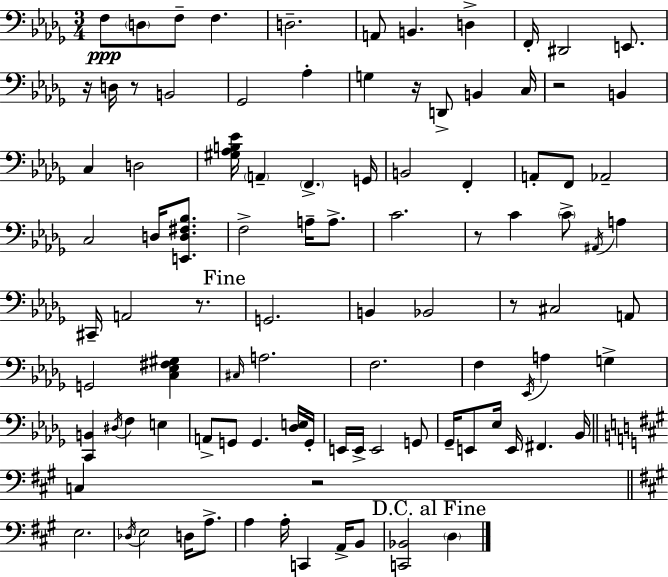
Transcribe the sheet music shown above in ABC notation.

X:1
T:
M:3/4
L:1/8
K:Bbm clef=bass
!ppp!F, =D, !tenuto!F, F,3 | !tenuto!=D,6 | =A,, =B,,3 !accent!=D,2 | .F,,/2 ^D,,4 =E,,3/2 |
z/2 =D,/2 z =B,,4 | G,,4 .A,2 | =G,2 z/2 !accent!=D,, =B,,2 C,/2 | z4 =B,,2 |
C,2 =D,4 | [^G,A,=B,E]/2 !tenuto!=A,,2 !accent!F,,3 =G,,/2 | =B,,4 .F,,2 | .=A,, F,, !tenuto!_A,,4 |
C,4 =D,/2 [=E,,=D,^F,B,]3/2 | !accent!F,4 !tenuto!=A,/2 !accent!=A,3/2 | C6 | z C2 !accent!C {/^A,,/2} =A,2 |
!tenuto!^C,,/2 =A,,4 z3/2 "^Fine"| =G,,6 | =B,,2 _B,,4 | z ^C,4 =A,, |
=G,,4 [C,E,^F,^G,]2 | {^C,/2} =A,6 | F,6 | F,2 {/E,,/2} =A,2 !accent!=G,2 |
[C,,=B,,]2 {/^D,/2} F,2 =E,2 | !accent!=A,, =G,, =G,,3 [D,=E,]/2 .=G,,/2 | =E,,/2 !accent!=E,,/2 =E,,4 =G,, | !tenuto!G,,/2 =E,, _E,/2 =E,,/2 ^F,,3 B,,/2 ||
K:A clef=bass
=C,2 z4 ||
K:A clef=bass
E,6 | {/_D,/2} E,4 =D,/2 !accent!A,3/2 | A,2 .A,/2 =C,,2 !accent!A,,/2 B,, | [=C,,_B,,]4 D,2 "^D.C. al Fine"|]